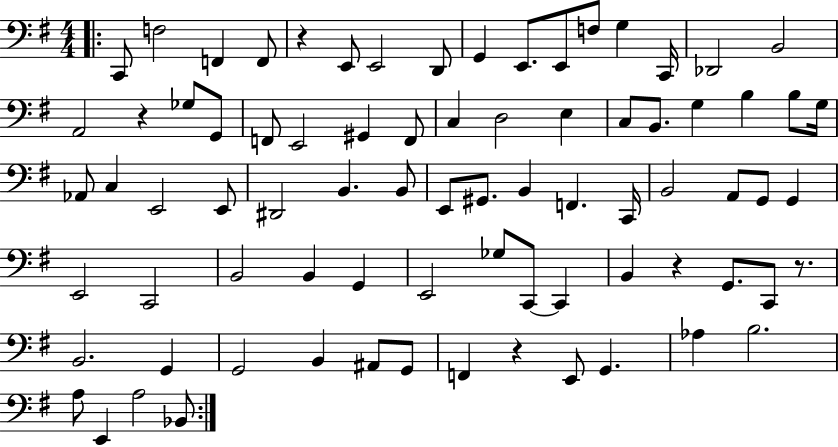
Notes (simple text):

C2/e F3/h F2/q F2/e R/q E2/e E2/h D2/e G2/q E2/e. E2/e F3/e G3/q C2/s Db2/h B2/h A2/h R/q Gb3/e G2/e F2/e E2/h G#2/q F2/e C3/q D3/h E3/q C3/e B2/e. G3/q B3/q B3/e G3/s Ab2/e C3/q E2/h E2/e D#2/h B2/q. B2/e E2/e G#2/e. B2/q F2/q. C2/s B2/h A2/e G2/e G2/q E2/h C2/h B2/h B2/q G2/q E2/h Gb3/e C2/e C2/q B2/q R/q G2/e. C2/e R/e. B2/h. G2/q G2/h B2/q A#2/e G2/e F2/q R/q E2/e G2/q. Ab3/q B3/h. A3/e E2/q A3/h Bb2/e